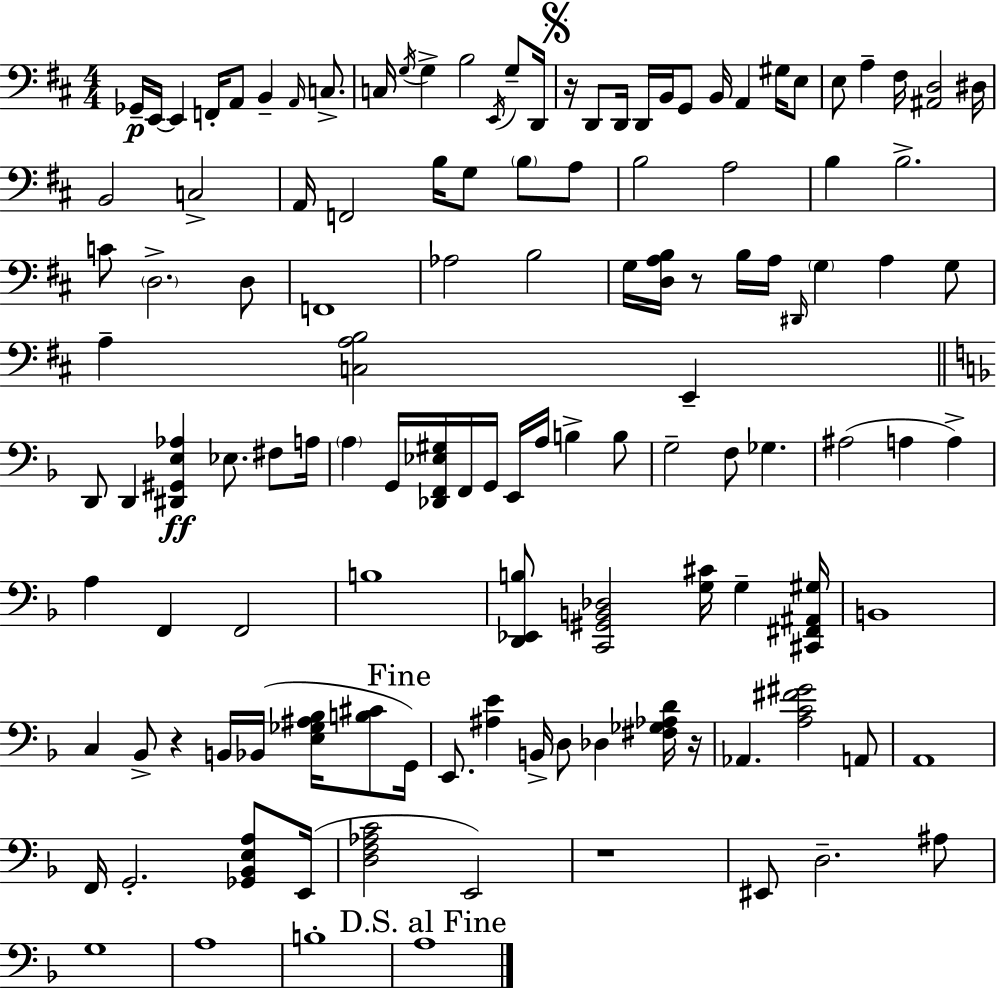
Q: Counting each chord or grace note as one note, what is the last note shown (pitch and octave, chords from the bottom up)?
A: A3